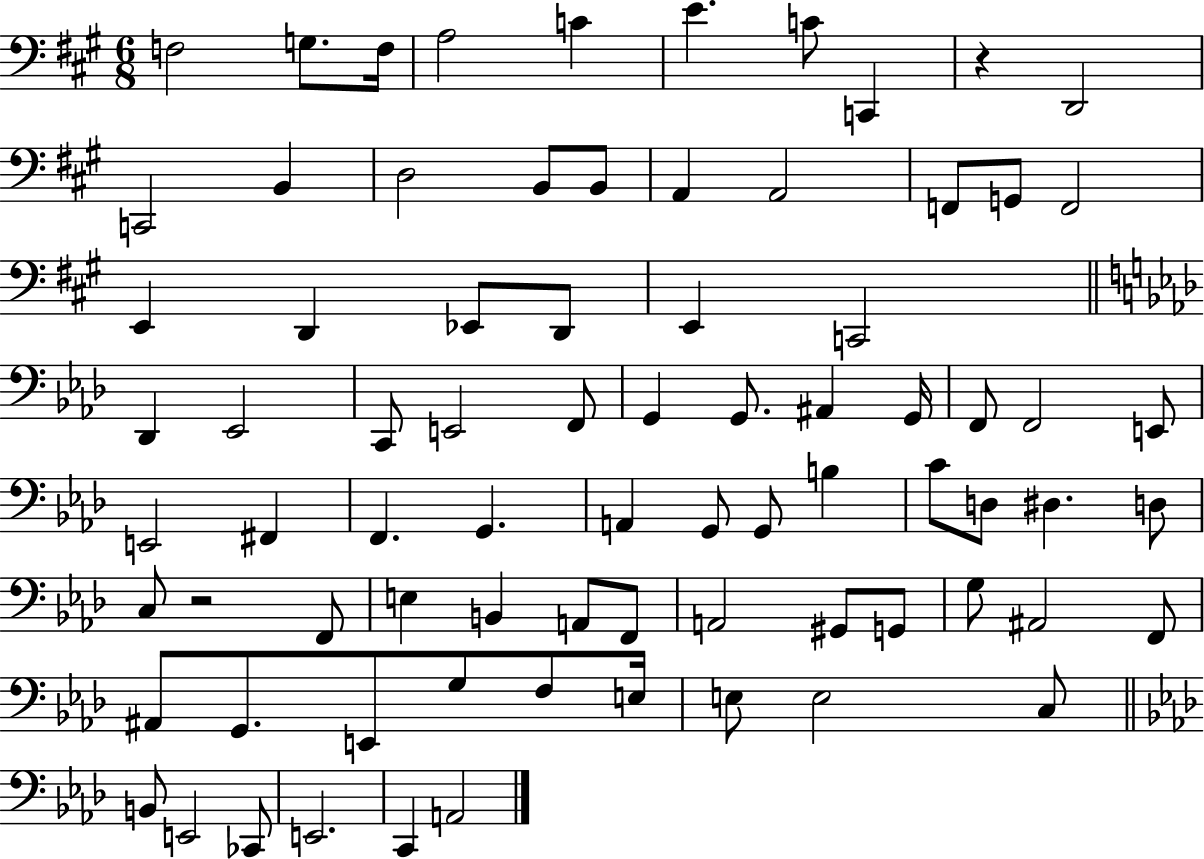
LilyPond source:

{
  \clef bass
  \numericTimeSignature
  \time 6/8
  \key a \major
  f2 g8. f16 | a2 c'4 | e'4. c'8 c,4 | r4 d,2 | \break c,2 b,4 | d2 b,8 b,8 | a,4 a,2 | f,8 g,8 f,2 | \break e,4 d,4 ees,8 d,8 | e,4 c,2 | \bar "||" \break \key aes \major des,4 ees,2 | c,8 e,2 f,8 | g,4 g,8. ais,4 g,16 | f,8 f,2 e,8 | \break e,2 fis,4 | f,4. g,4. | a,4 g,8 g,8 b4 | c'8 d8 dis4. d8 | \break c8 r2 f,8 | e4 b,4 a,8 f,8 | a,2 gis,8 g,8 | g8 ais,2 f,8 | \break ais,8 g,8. e,8 g8 f8 e16 | e8 e2 c8 | \bar "||" \break \key aes \major b,8 e,2 ces,8 | e,2. | c,4 a,2 | \bar "|."
}